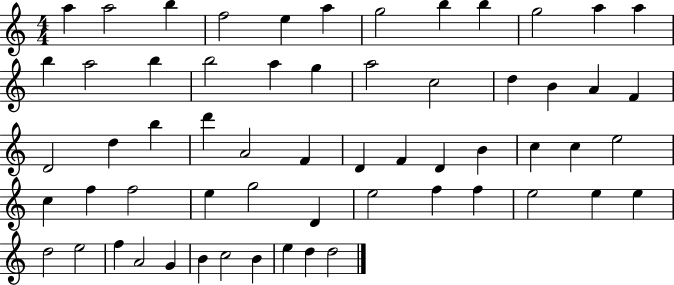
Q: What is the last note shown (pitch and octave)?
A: D5